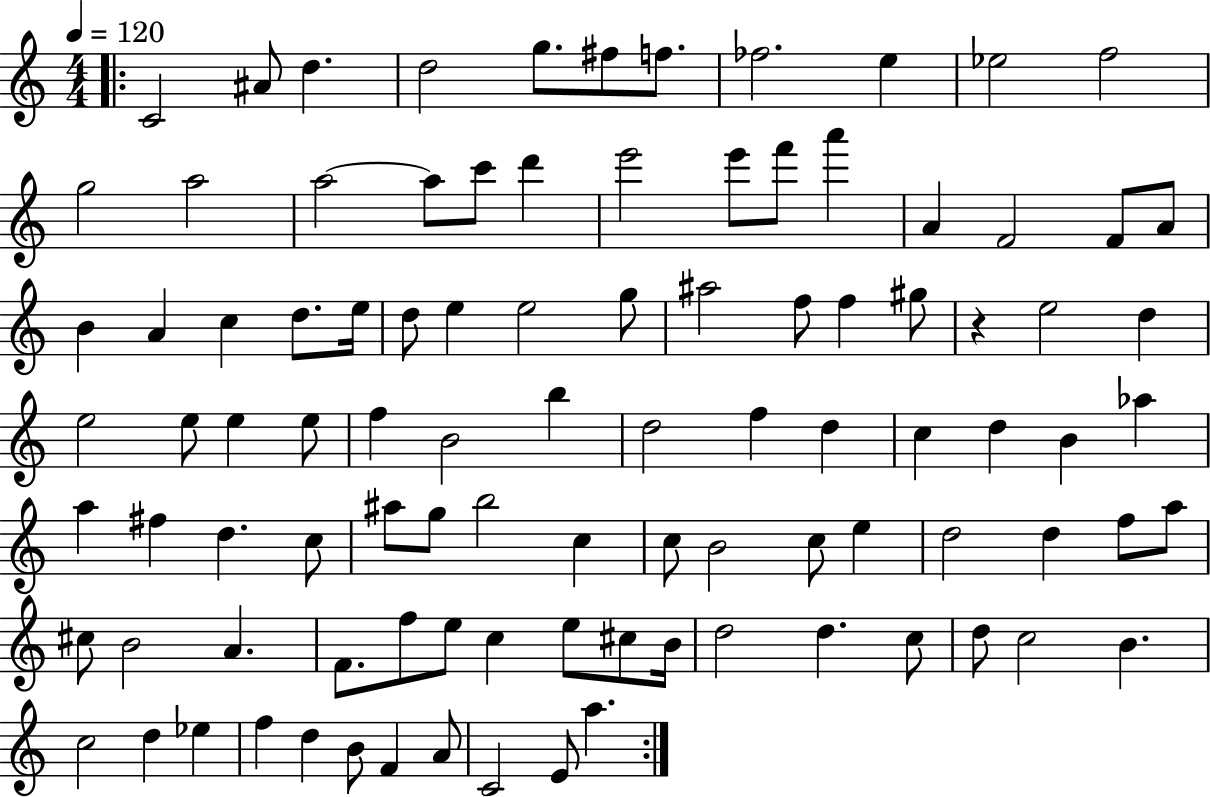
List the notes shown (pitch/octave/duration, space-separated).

C4/h A#4/e D5/q. D5/h G5/e. F#5/e F5/e. Fb5/h. E5/q Eb5/h F5/h G5/h A5/h A5/h A5/e C6/e D6/q E6/h E6/e F6/e A6/q A4/q F4/h F4/e A4/e B4/q A4/q C5/q D5/e. E5/s D5/e E5/q E5/h G5/e A#5/h F5/e F5/q G#5/e R/q E5/h D5/q E5/h E5/e E5/q E5/e F5/q B4/h B5/q D5/h F5/q D5/q C5/q D5/q B4/q Ab5/q A5/q F#5/q D5/q. C5/e A#5/e G5/e B5/h C5/q C5/e B4/h C5/e E5/q D5/h D5/q F5/e A5/e C#5/e B4/h A4/q. F4/e. F5/e E5/e C5/q E5/e C#5/e B4/s D5/h D5/q. C5/e D5/e C5/h B4/q. C5/h D5/q Eb5/q F5/q D5/q B4/e F4/q A4/e C4/h E4/e A5/q.